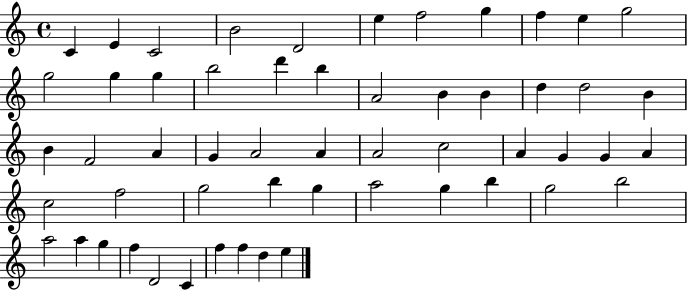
{
  \clef treble
  \time 4/4
  \defaultTimeSignature
  \key c \major
  c'4 e'4 c'2 | b'2 d'2 | e''4 f''2 g''4 | f''4 e''4 g''2 | \break g''2 g''4 g''4 | b''2 d'''4 b''4 | a'2 b'4 b'4 | d''4 d''2 b'4 | \break b'4 f'2 a'4 | g'4 a'2 a'4 | a'2 c''2 | a'4 g'4 g'4 a'4 | \break c''2 f''2 | g''2 b''4 g''4 | a''2 g''4 b''4 | g''2 b''2 | \break a''2 a''4 g''4 | f''4 d'2 c'4 | f''4 f''4 d''4 e''4 | \bar "|."
}